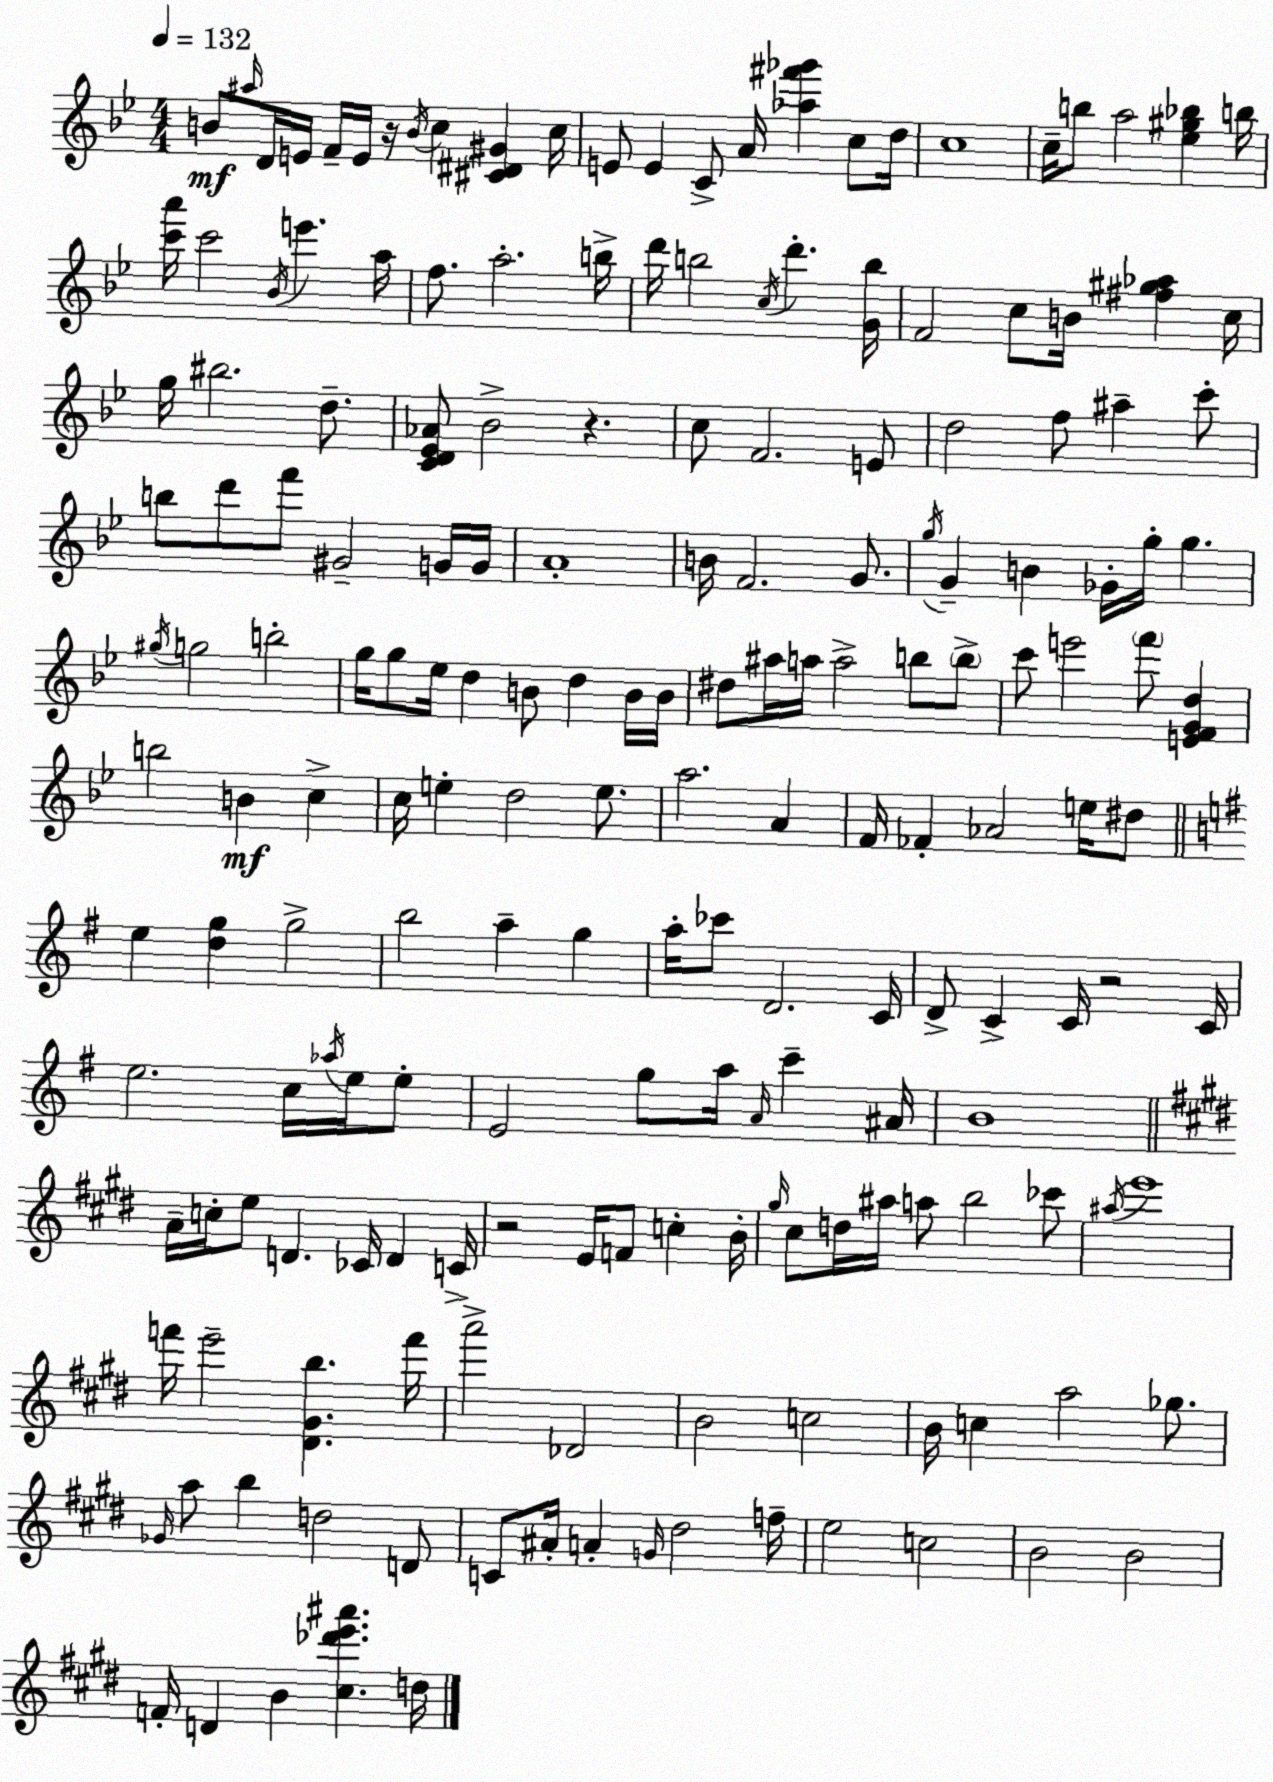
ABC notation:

X:1
T:
M:4/4
L:1/8
Q:1/4=132
K:Gm
!mf!=B {^a/2} D/2 =E/2 !tenuto!F/2 =E/2 z/2 {/=B/2} c2 [^C^D^G]2 =c/2 | =E =E2 !accent!C A/2 [_a^f'_g']2 c d/2 | c8 | !tenuto!c/2 =b a4 [e^g_b]2 =b/2 |
[c'a']/2 c'4 {/B/2} =e'3 a/2 | f3/2 .a6 !accent!=b/2 | d'/2 =b4 {/c/2} .d'3 [G=b]/2 | F4 c =B/2 [^f^g_a]2 c/2 |
g/2 ^b6 !tenuto!d3/2 | [CDE_A] !accent!B4 z3 | c F6 =E | d4 f !tenuto!^a2 .c' |
=b d' f' !tenuto!^G4 =G/2 =G/2 | .A8 | =B/2 F6 G3/2 | {/g/2} !tenuto!G2 =B2 ._G/2 .=g/2 =g3 |
{/^g/2} =g4 .=b4 | g/2 g e/2 d2 =B d2 =B/2 =B/2 | ^d ^a/2 =a/2 !accent!=a4 =b !accent!=b | c' =e'4 f' [=EFGd]2 |
=b4 !mf!=B2 !accent!c2 | c/2 .=e2 d4 =e3/2 | a6 A2 | F/2 ._F2 _A4 =e/2 ^d ||
K:G
e2 [dg]2 !accent!g4 | b4 !tenuto!a2 g2 | .a/2 _c' D6 =C/2 | !accent!D !accent!C2 C/2 z4 C/2 |
e6 c/2 {/_a/2} e/2 .e | E4 g a/2 {A/2} !tenuto!c'2 ^A/2 | B8 ||
K:E
!tenuto!A/2 .=c/2 e =D3 _C/2 =D2 !accent!=C/2 | z4 E/2 =F .=c2 .B/2 | {g/2} c =d/2 ^a/2 =a b4 _c' | {/^a/2} e'8 |
=f'/2 !tenuto!e'4 [DGb]3 =f'/2 | !accent!a'4 _D4 | B4 =c4 | B/2 =c2 a4 _g3/2 |
{_G/2} a b2 =d4 =D | =C .^A/2 .=A2 {=G/2} d4 !tenuto!=f/2 | e4 =c4 | B4 B4 |
.=F/2 =D2 B2 [c_d'e'^a']3 =d/2 |]